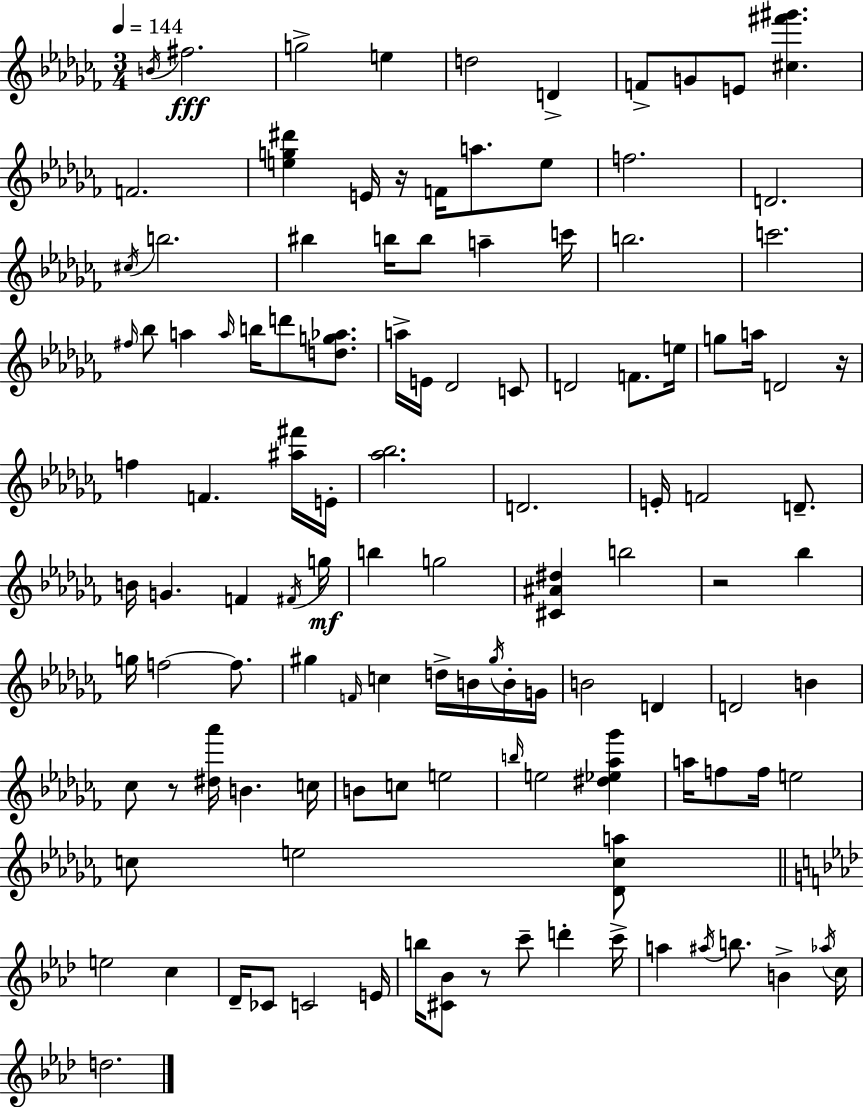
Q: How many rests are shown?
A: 5